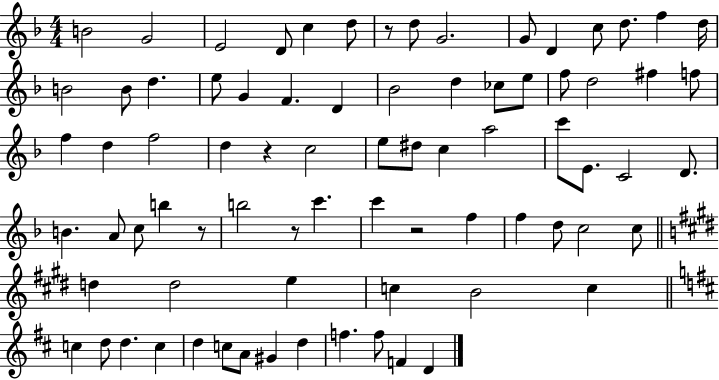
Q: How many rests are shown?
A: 5